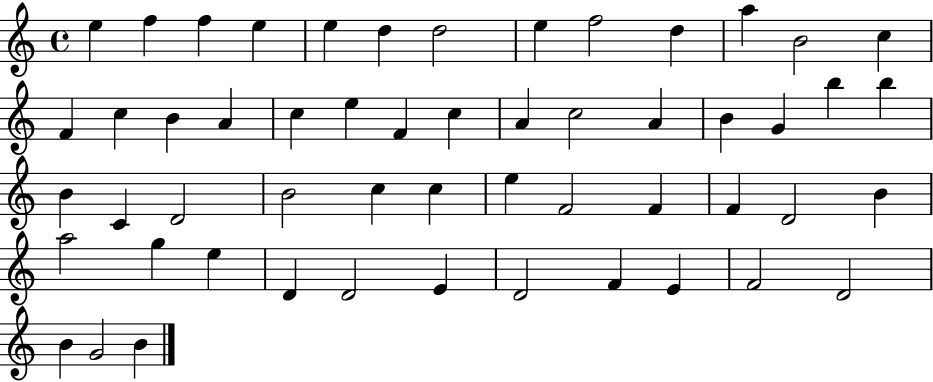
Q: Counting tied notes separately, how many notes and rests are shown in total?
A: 54